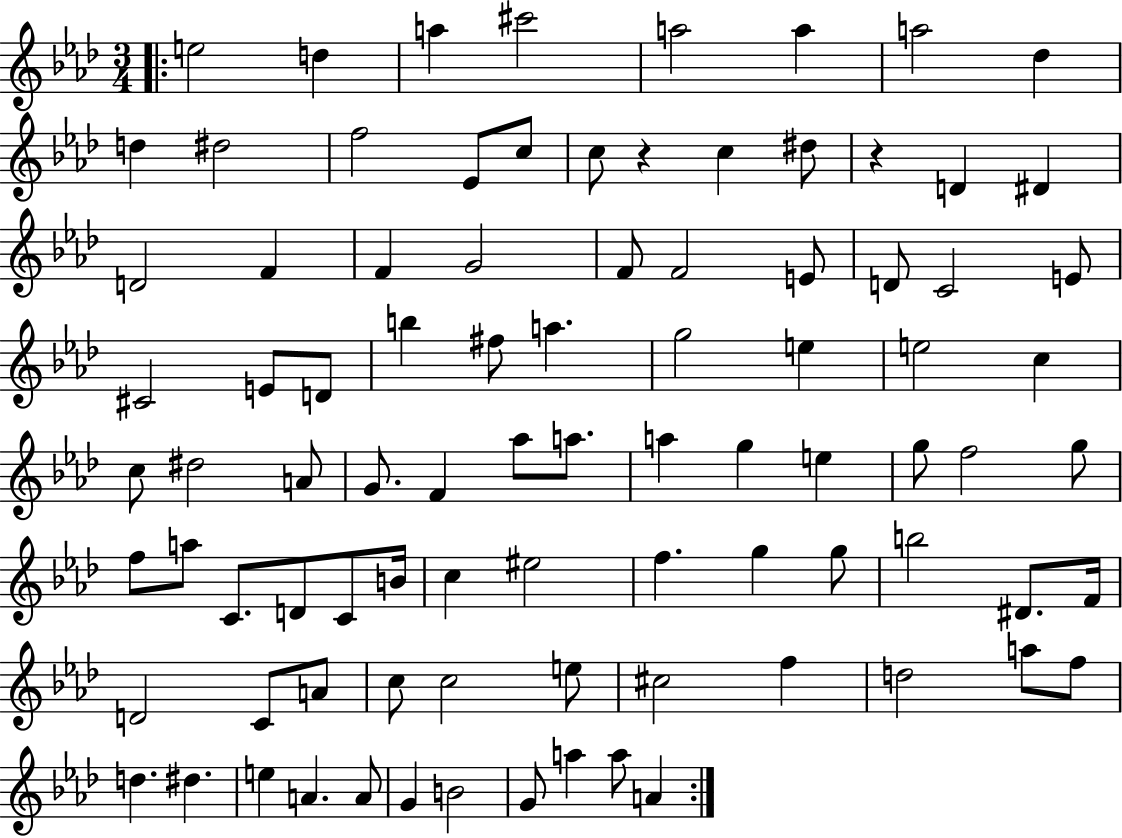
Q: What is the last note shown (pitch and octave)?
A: A4